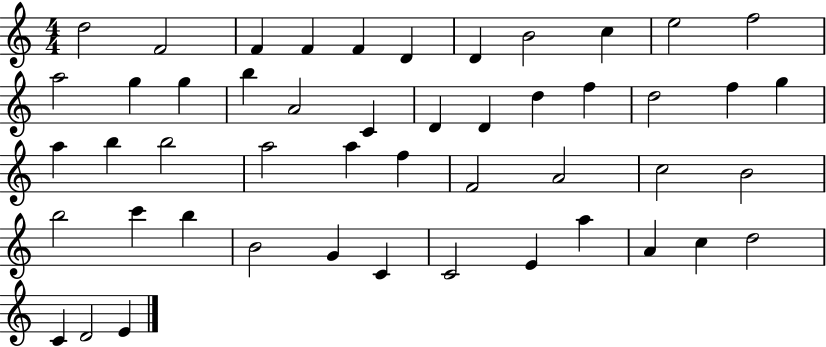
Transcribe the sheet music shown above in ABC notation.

X:1
T:
M:4/4
L:1/8
K:C
d4 F4 | F2 F2 F2 D2 | D2 B4 c2 | e4 f4 |
a4 g2 g2 | b2 A4 C2 | D2 D2 d2 f2 | d4 f2 g2 |
a2 b2 b4 | a4 a2 f2 | F4 A4 | c4 B4 |
b4 c'2 b2 | B4 G2 C2 | C4 E2 a2 | A2 c2 d4 |
C2 D4 E2 |]